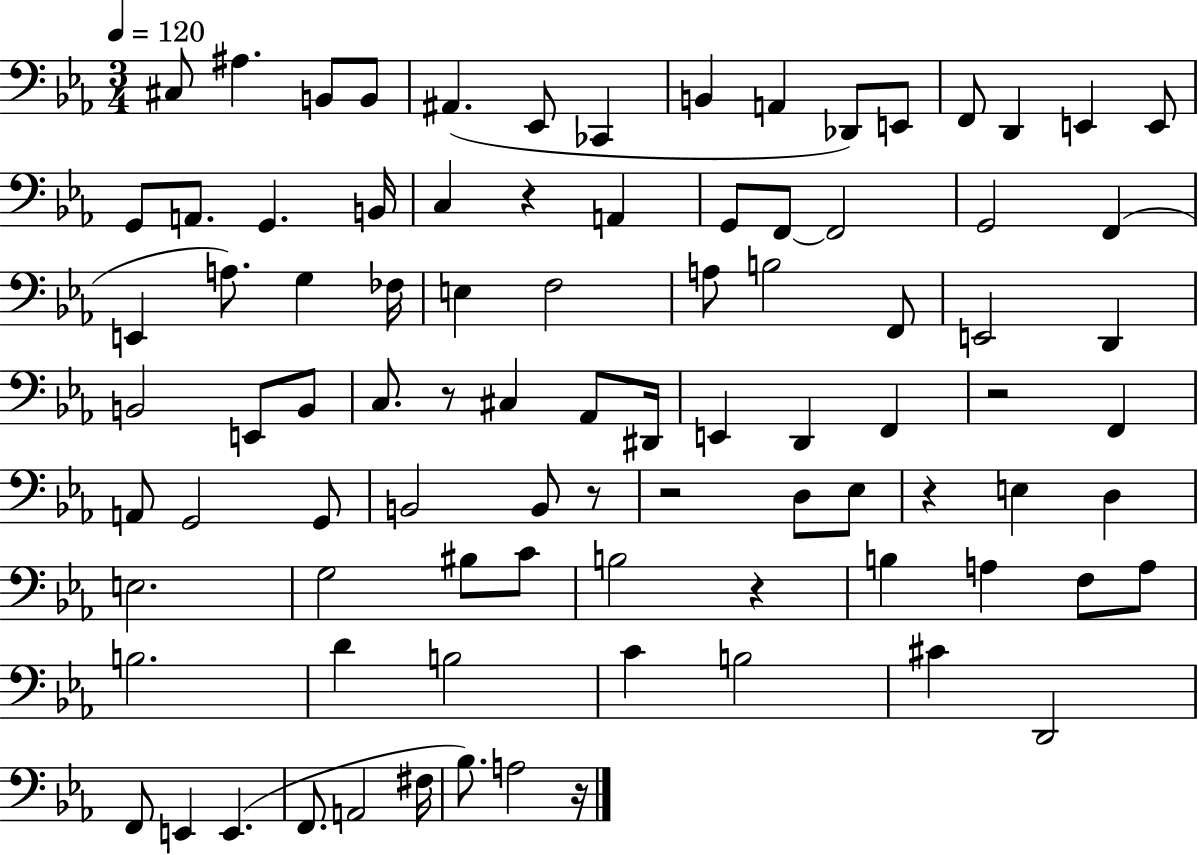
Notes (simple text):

C#3/e A#3/q. B2/e B2/e A#2/q. Eb2/e Cb2/q B2/q A2/q Db2/e E2/e F2/e D2/q E2/q E2/e G2/e A2/e. G2/q. B2/s C3/q R/q A2/q G2/e F2/e F2/h G2/h F2/q E2/q A3/e. G3/q Fb3/s E3/q F3/h A3/e B3/h F2/e E2/h D2/q B2/h E2/e B2/e C3/e. R/e C#3/q Ab2/e D#2/s E2/q D2/q F2/q R/h F2/q A2/e G2/h G2/e B2/h B2/e R/e R/h D3/e Eb3/e R/q E3/q D3/q E3/h. G3/h B#3/e C4/e B3/h R/q B3/q A3/q F3/e A3/e B3/h. D4/q B3/h C4/q B3/h C#4/q D2/h F2/e E2/q E2/q. F2/e. A2/h F#3/s Bb3/e. A3/h R/s